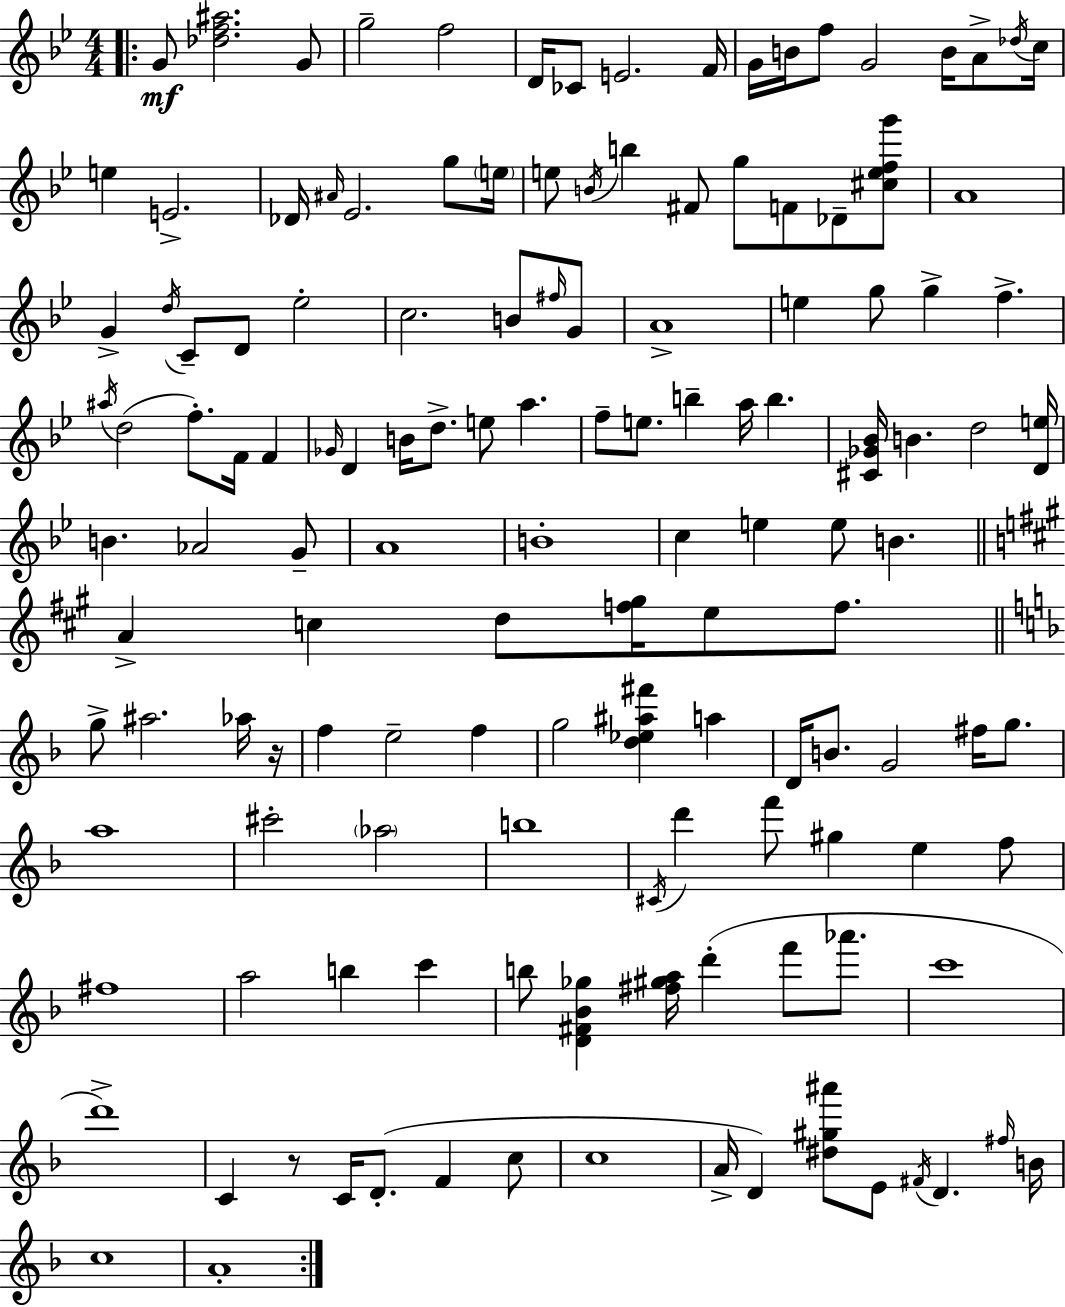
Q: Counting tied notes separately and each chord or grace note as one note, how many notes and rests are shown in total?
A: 136